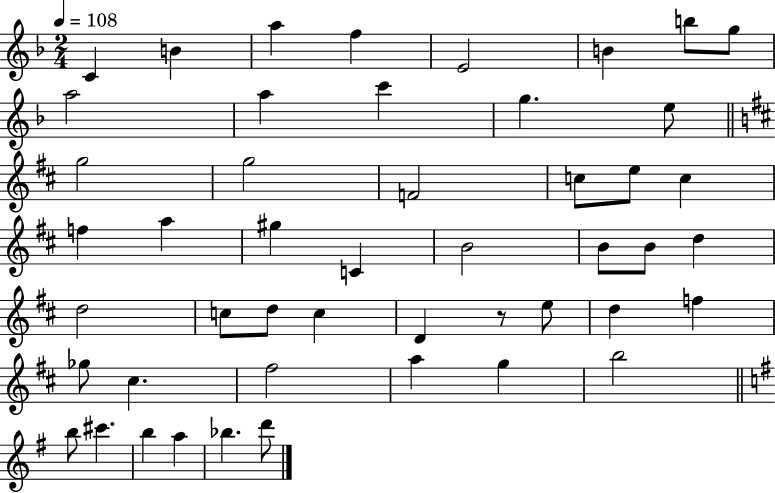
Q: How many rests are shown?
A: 1